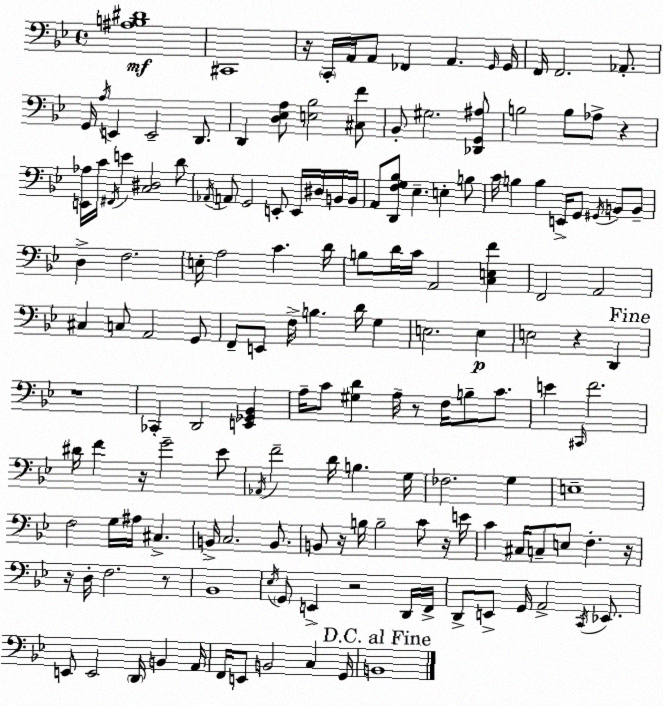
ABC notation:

X:1
T:
M:C
L:1/8
K:Bb clef=bass
!mf![^A,=B,^D]8 | ^C,,8 | z/2 .C,,/2 A,,/2 A,, _F,,2 A,,3 {G,,/2} G,,/2 | F,,/2 F,,6 ._A,,3/2 |
G,,/2 {/A,/2} =E,,2 !tenuto!=E,,4 D,,3/2 | D,,2 [D,E,A,] [=E,B,]4 [^C,F] | .B,, ^G,6 [_D,,=G,,^A,] | =B,4 =B, !accent!_A, z2 |
[=E,,_A,]/2 C/2 {/^F,,/2} =E2 [C,^D,]4 =D | {/_A,,/2} =A,, G,,4 .=E,, =E,,/2 ^D,/2 =B,,/2 =B,,/2 | A,, [D,,F,G,B,] !tenuto!E,3 .=E,2 =B, | C/2 =B,2 =B,2 !accent!=E,,/2 G,, {/^G,,/2} =B,, !tenuto!=B,, |
!accent!D,2 F,6 | .=E,/2 A,4 C3 D/2 | =B, D/2 C/2 A,,4 [C,=E,F]2 | F,,4 A,,4 |
^C,2 =C, A,,4 G,, | !tenuto!F,, =E,, !accent!F,/2 =B,3 D/2 G,2 | =E,6 !p!=E,2 | =E,4 z2 D,,2 "^Fine"|
z8 | ._C,,2 D,,4 [=E,,_G,,B,,]2 | !tenuto!A,/2 C [^G,D]2 !tenuto!A,/2 z F,/2 !tenuto!=B, C3/2 | =E2 {^C,,/2} F6 |
^D/2 F2 z/2 !tenuto!G4 E | {/_A,,/2} !tenuto!F4 D/2 =B,3 G,/2 | _F,6 G,2 | !tenuto!=E,8 |
F,4 G,/2 ^A,/2 !accent!^C,3 | !accent!=B,,/2 C,6 =B,,3/2 | =B,, z/2 =B,/2 !tenuto!=B,4 C z/2 =E/2 | C2 ^C,/2 !tenuto!=C, =E, .F,3 z/2 |
z/2 .D,/2 F,6 z | B,,8 | {/E,/2} G,, !accent!=E,,2 z4 D,,/2 !accent!F,,/2 | !accent!D,, !accent!=E,, G,,/2 !accent!A,,4 {/C,,/2} _E,,3/2 |
=E,, =E,,4 D,,/2 =B,,2 A,,/2 | F,,/2 =E,, =B,,4 C,2 G,,/2 | =B,,8 "^D.C. al Fine"|]